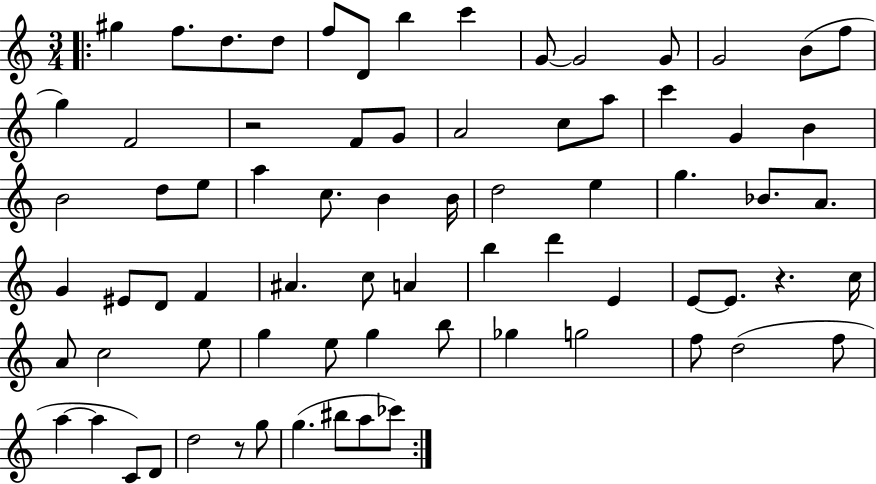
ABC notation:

X:1
T:
M:3/4
L:1/8
K:C
|: ^g2 f3/2 d3/2 d | f D b2 c'2 | G- G4 G | G4 (B f |
g2) F4 | z4 F G | A4 c a | c'2 G2 B2 |
B4 d e | a2 c3/2 B2 B/2 | d4 e2 | g3 _B3/2 A3/2 |
G2 ^E D F2 | ^A3 c =A2 | b2 d'2 E2 | E- E3/2 z3 c/2 |
A c4 e | g2 e g2 b | _g2 =g4 | f (d4 f |
a2- a2 C) D | d4 z g | (g3 ^b a _c') :|